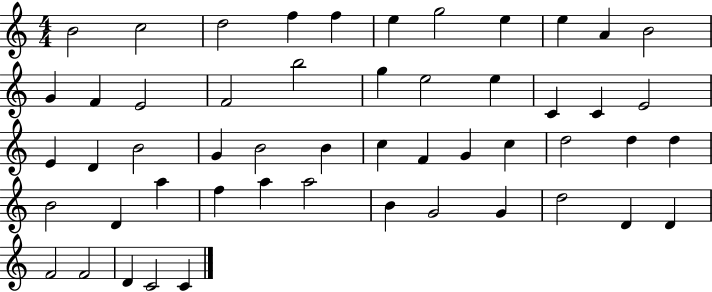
{
  \clef treble
  \numericTimeSignature
  \time 4/4
  \key c \major
  b'2 c''2 | d''2 f''4 f''4 | e''4 g''2 e''4 | e''4 a'4 b'2 | \break g'4 f'4 e'2 | f'2 b''2 | g''4 e''2 e''4 | c'4 c'4 e'2 | \break e'4 d'4 b'2 | g'4 b'2 b'4 | c''4 f'4 g'4 c''4 | d''2 d''4 d''4 | \break b'2 d'4 a''4 | f''4 a''4 a''2 | b'4 g'2 g'4 | d''2 d'4 d'4 | \break f'2 f'2 | d'4 c'2 c'4 | \bar "|."
}